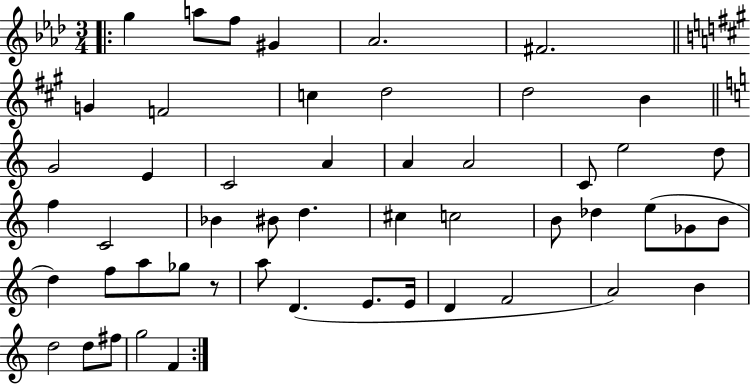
G5/q A5/e F5/e G#4/q Ab4/h. F#4/h. G4/q F4/h C5/q D5/h D5/h B4/q G4/h E4/q C4/h A4/q A4/q A4/h C4/e E5/h D5/e F5/q C4/h Bb4/q B#4/e D5/q. C#5/q C5/h B4/e Db5/q E5/e Gb4/e B4/e D5/q F5/e A5/e Gb5/e R/e A5/e D4/q. E4/e. E4/s D4/q F4/h A4/h B4/q D5/h D5/e F#5/e G5/h F4/q